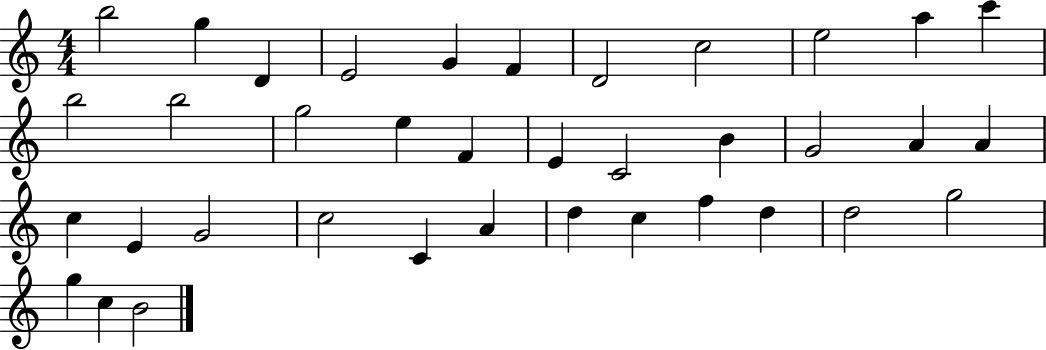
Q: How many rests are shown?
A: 0